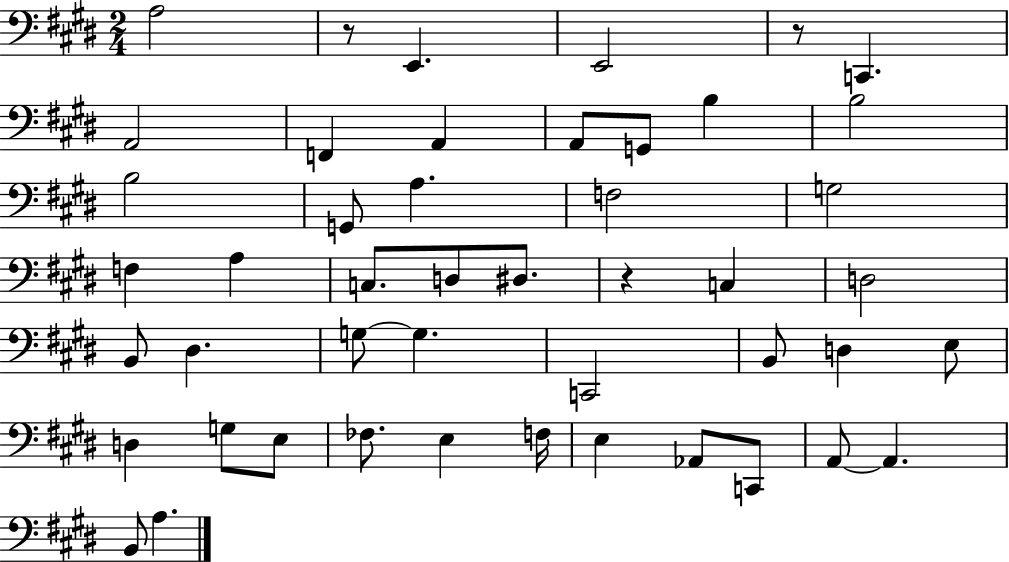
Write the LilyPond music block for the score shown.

{
  \clef bass
  \numericTimeSignature
  \time 2/4
  \key e \major
  a2 | r8 e,4. | e,2 | r8 c,4. | \break a,2 | f,4 a,4 | a,8 g,8 b4 | b2 | \break b2 | g,8 a4. | f2 | g2 | \break f4 a4 | c8. d8 dis8. | r4 c4 | d2 | \break b,8 dis4. | g8~ g4. | c,2 | b,8 d4 e8 | \break d4 g8 e8 | fes8. e4 f16 | e4 aes,8 c,8 | a,8~ a,4. | \break b,8 a4. | \bar "|."
}